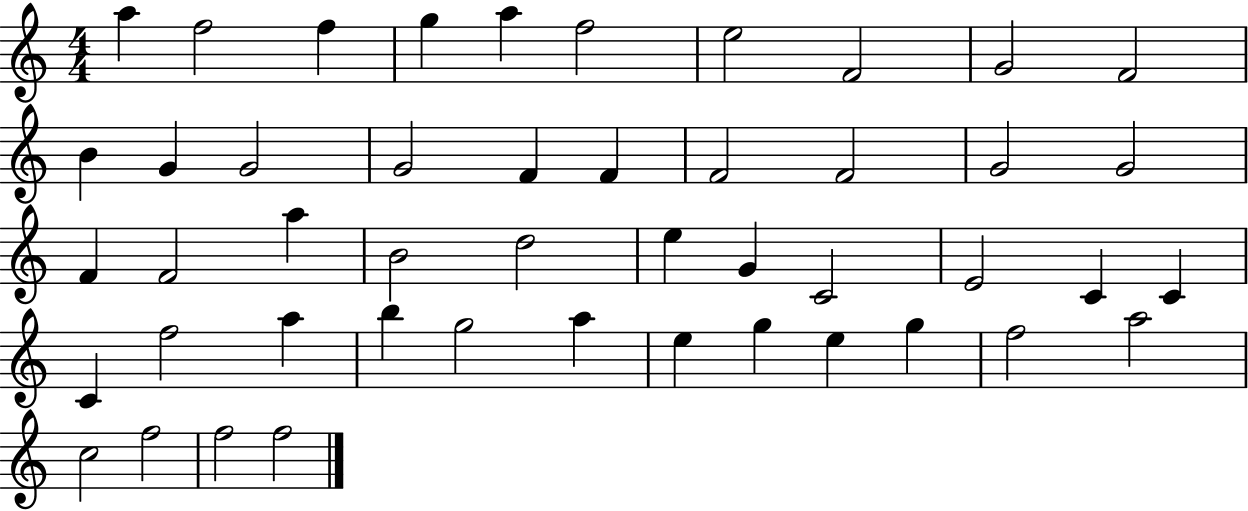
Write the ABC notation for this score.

X:1
T:
M:4/4
L:1/8
K:C
a2 f4 f2 | g2 a2 f4 | e4 F4 | G4 F4 |
B2 G2 G4 | G4 F2 F2 | F4 F4 | G4 G4 |
F2 F4 a2 | B4 d4 | e2 G2 C4 | E4 C2 C2 |
C2 f4 a2 | b2 g4 a2 | e2 g2 e2 g2 | f4 a4 |
c4 f4 | f4 f4 |]